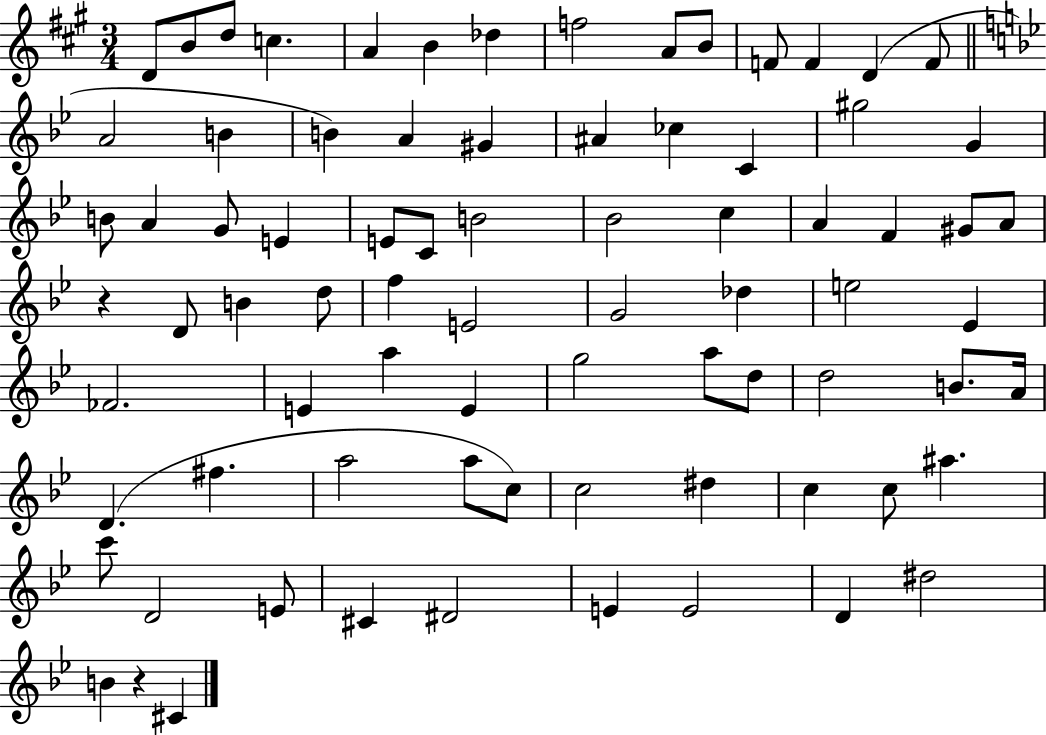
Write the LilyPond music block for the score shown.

{
  \clef treble
  \numericTimeSignature
  \time 3/4
  \key a \major
  d'8 b'8 d''8 c''4. | a'4 b'4 des''4 | f''2 a'8 b'8 | f'8 f'4 d'4( f'8 | \break \bar "||" \break \key bes \major a'2 b'4 | b'4) a'4 gis'4 | ais'4 ces''4 c'4 | gis''2 g'4 | \break b'8 a'4 g'8 e'4 | e'8 c'8 b'2 | bes'2 c''4 | a'4 f'4 gis'8 a'8 | \break r4 d'8 b'4 d''8 | f''4 e'2 | g'2 des''4 | e''2 ees'4 | \break fes'2. | e'4 a''4 e'4 | g''2 a''8 d''8 | d''2 b'8. a'16 | \break d'4.( fis''4. | a''2 a''8 c''8) | c''2 dis''4 | c''4 c''8 ais''4. | \break c'''8 d'2 e'8 | cis'4 dis'2 | e'4 e'2 | d'4 dis''2 | \break b'4 r4 cis'4 | \bar "|."
}